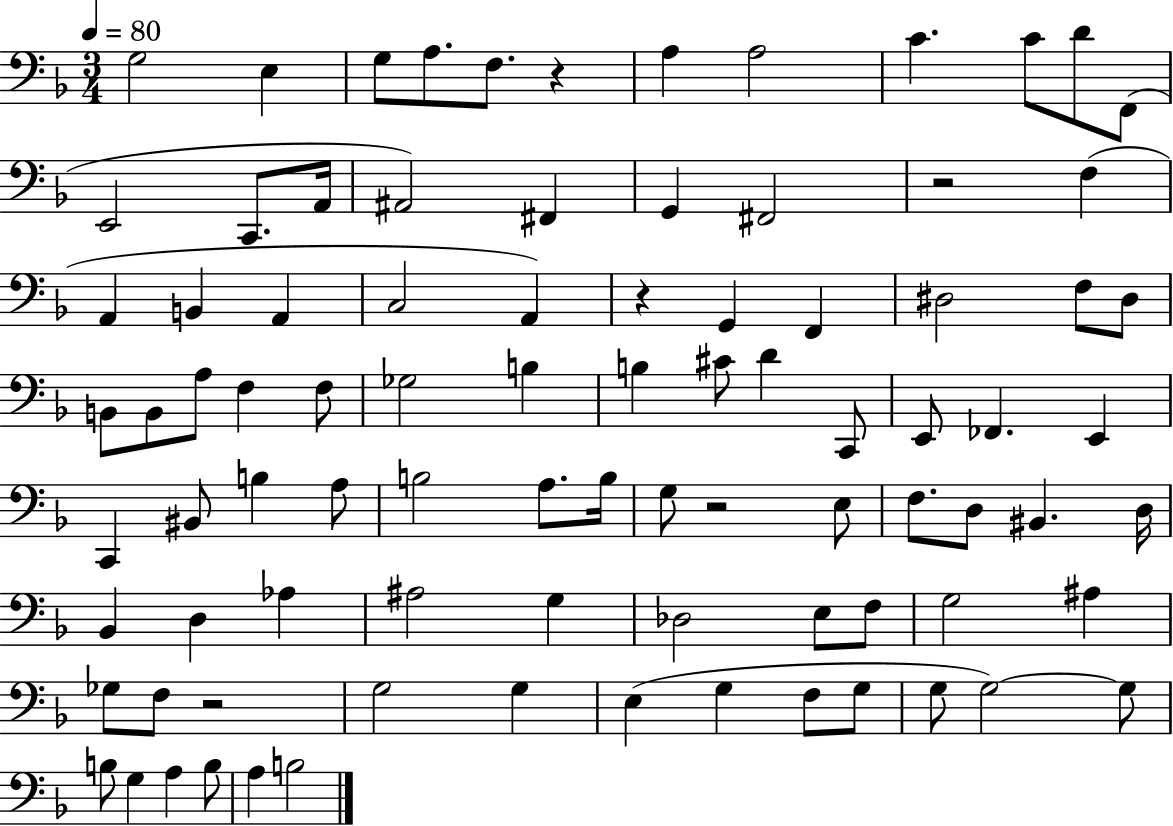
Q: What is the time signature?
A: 3/4